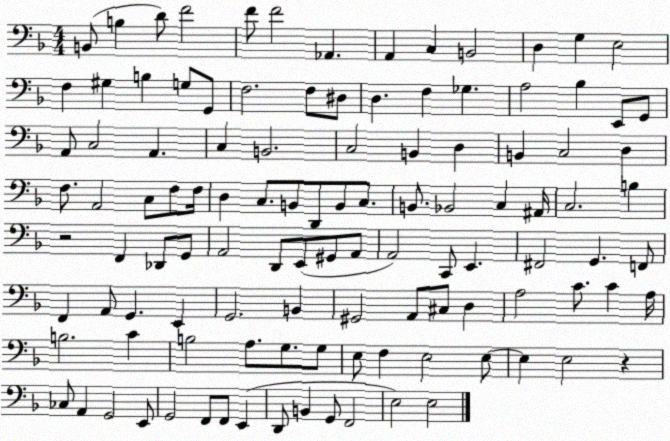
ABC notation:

X:1
T:
M:4/4
L:1/8
K:F clef=bass
(=B,, =B,2 D) F4 | F F4 _A,,3 | A,,2 C,2 =B,,4 | D,2 G,2 E,4 |
F,2 ^G,2 =B,2 =G, =G,, | F,6 F, ^D, | D,3 F,2 _G,3 | A,4 B,2 E,, G,, |
A,, C,4 A,,3 | C,2 =B,,6 | C,4 =B,,2 D,2 | =B,,2 C,4 D,2 |
F,3/2 A,,4 C, F, F,/2 | D,2 C,3/2 =B,, D,, =B,, C,3/2 | =B,,3/2 _B,,4 C,2 ^A,,/2 | C,6 =B,2 |
z4 F,,2 _D,, G,, | A,,4 D,, (E,, ^G,, A,, | A,,4) C,, E,,3 | ^F,,4 G,,3 =F,, |
F,,2 A,, G,,3 E,,2 | G,,6 =B,,2 | ^G,,4 A,, ^C, D,2 | A,4 C3/2 C2 A,/2 |
=B,6 C2 | =B,4 A,3/2 G,3/2 G, | E, F,2 E,4 E,- | E,2 E,4 z2 |
_C, A,,2 G,,4 E,, | G,,4 F,, F,, (E,,2 | D,, =B,,2 G,, F,,4 | E,4) E,4 |]